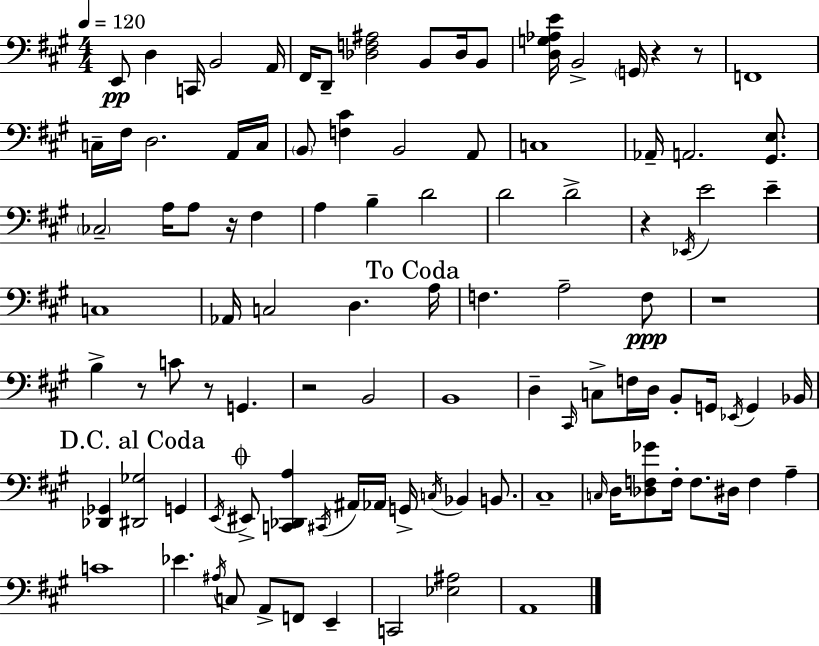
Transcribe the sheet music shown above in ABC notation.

X:1
T:
M:4/4
L:1/8
Q:1/4=120
K:A clef=bass
!pp!E,, D,2 =C,,/2 B,,4 A,,/2 | F,,/2 !tenuto!D,, [_D,=F,^A,]4 B,, _D,/2 B,, | [D,=G,_A,E]/2 !accent!B,,4 =G,,/2 z2 z | =F,,8 |
!tenuto!=C,/2 F,/2 D,6 A,,/2 =C,/2 | B,, [=F,C]2 B,,4 A,, | =C,8 | !tenuto!_A,,/2 =A,,6 [G,,E,]3/2 |
!tenuto!_C,4 A,/2 A, z/2 F,2 | A,2 !tenuto!B,2 D4 | D4 !accent!D4 | z2 {/_E,,/2} =E4 !tenuto!=E2 |
=C,8 | _A,,/2 =C,4 D,3 =A,/2 "^To Coda"| =F,3 !tenuto!A,4 !ppp!=F, | z8 |
!accent!B,2 z =C z =G,,3 | z4 B,,4 | B,,8 | !tenuto!D,2 {C,,/2} !accent!=C, =F,/2 D,/2 .B,, =G,,/2 {/_E,,/2} =G,,2 _B,,/2 |
[_D,,_G,,]2 [^D,,_G,]4 =G,,2 "^D.C. al Coda"| {/E,,/2} !coda!!accent!^E,, [=C,,_D,,A,]2 {/^C,,/2} ^A,,/2 _A,,/2 !accent!=G,,/2 {/=C,/2} _B,,2 =B,,3/2 | !tenuto!C,8 | {=C,/2} D,/2 [_D,=F,_G] .=F,/2 =F,3/2 ^D,/2 =F,2 !tenuto!A,2 |
=C8 | _E3 {/^A,/2} =C, !accent!=A,, =F,, !tenuto!=E,,2 | =C,,4 [_E,^A,]4 | A,,8 |]